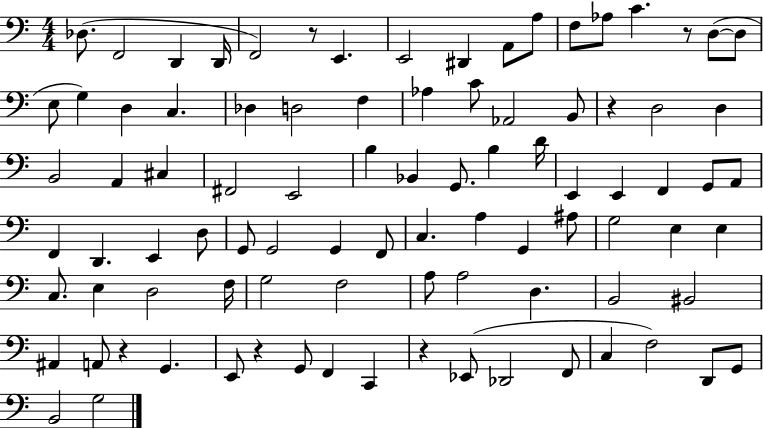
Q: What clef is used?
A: bass